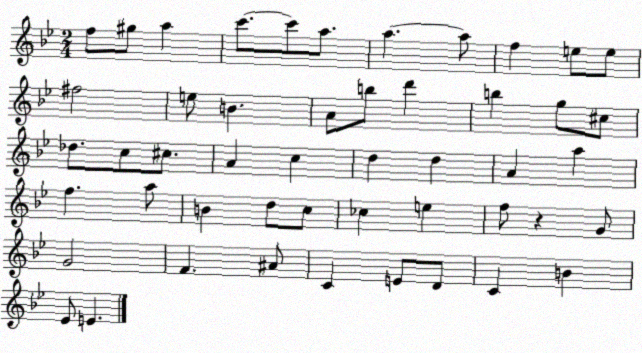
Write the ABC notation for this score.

X:1
T:
M:2/4
L:1/8
K:Bb
f ^g a2 | c'3/2- c' a3/2 | a3- a | f2 =e =e |
^f4 | =e =B3 | A =b d'2 | =b2 g ^c |
_d3/2 c ^c3/2 | A2 c2 | d2 d2 | A2 a2 |
f3 a | =B2 d c | _c2 =e2 | f z2 G |
G4 | F3 ^A | C2 =E D | C2 =B2 |
E =E3 |]